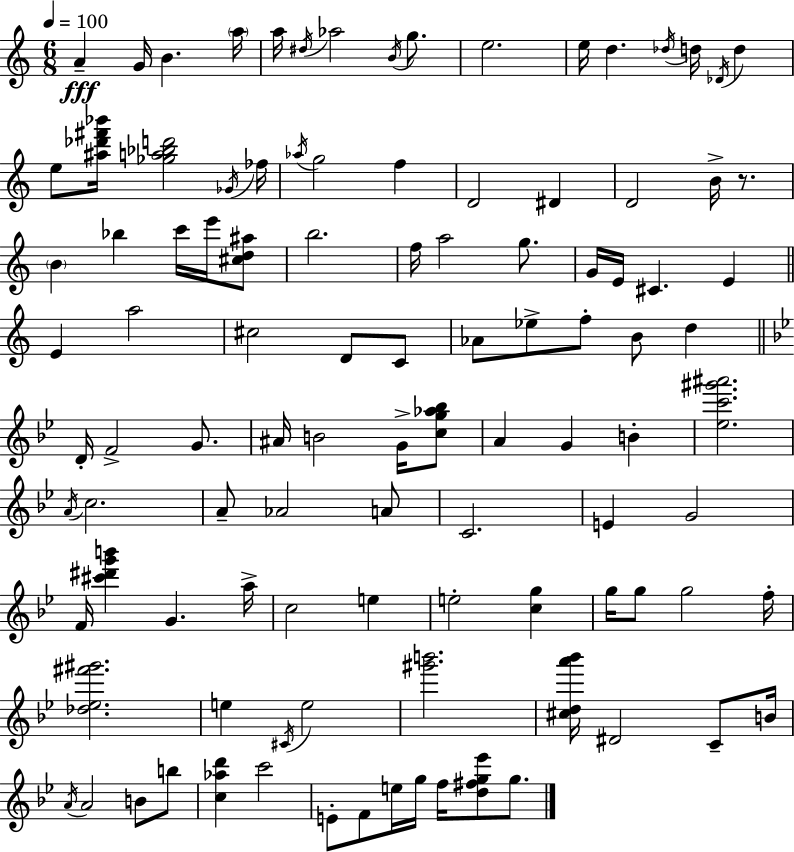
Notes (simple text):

A4/q G4/s B4/q. A5/s A5/s {D#5/s} Ab5/h {B4/s} G5/e. E5/h. E5/s D5/q. {Db5/s} D5/s {Db4/s} D5/q E5/e [A#5,Db6,F#6,Bb6]/s [Gb5,A5,Bb5,D6]/h {Gb4/s} Fb5/s {Ab5/s} G5/h F5/q D4/h D#4/q D4/h B4/s R/e. B4/q Bb5/q C6/s E6/s [C#5,D5,A#5]/e B5/h. F5/s A5/h G5/e. G4/s E4/s C#4/q. E4/q E4/q A5/h C#5/h D4/e C4/e Ab4/e Eb5/e F5/e B4/e D5/q D4/s F4/h G4/e. A#4/s B4/h G4/s [C5,G5,Ab5,Bb5]/e A4/q G4/q B4/q [Eb5,C6,G#6,A#6]/h. {A4/s} C5/h. A4/e Ab4/h A4/e C4/h. E4/q G4/h F4/s [C#6,D#6,G6,B6]/q G4/q. A5/s C5/h E5/q E5/h [C5,G5]/q G5/s G5/e G5/h F5/s [Db5,Eb5,F#6,G#6]/h. E5/q {C#4/s} E5/h [G#6,B6]/h. [C#5,D5,A6,Bb6]/s D#4/h C4/e B4/s {A4/s} A4/h B4/e B5/e [C5,Ab5,D6]/q C6/h E4/e F4/e E5/s G5/s F5/s [D5,F#5,G5,Eb6]/e G5/e.